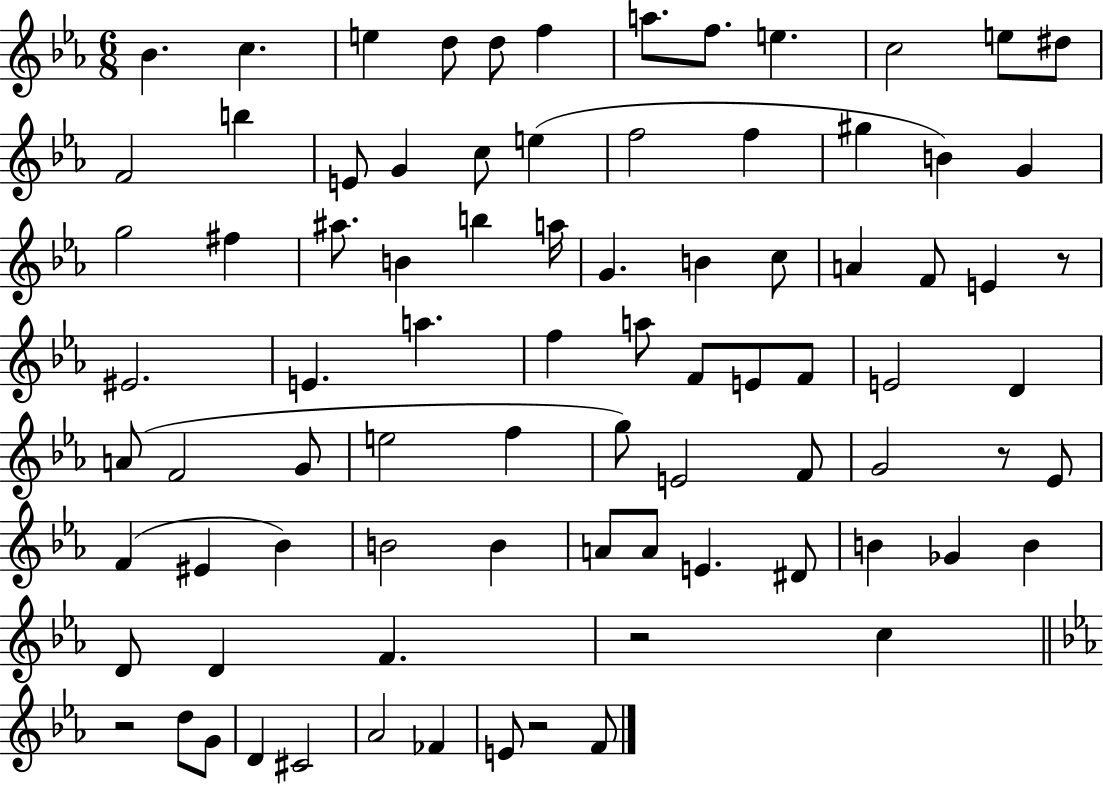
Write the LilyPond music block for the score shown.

{
  \clef treble
  \numericTimeSignature
  \time 6/8
  \key ees \major
  bes'4. c''4. | e''4 d''8 d''8 f''4 | a''8. f''8. e''4. | c''2 e''8 dis''8 | \break f'2 b''4 | e'8 g'4 c''8 e''4( | f''2 f''4 | gis''4 b'4) g'4 | \break g''2 fis''4 | ais''8. b'4 b''4 a''16 | g'4. b'4 c''8 | a'4 f'8 e'4 r8 | \break eis'2. | e'4. a''4. | f''4 a''8 f'8 e'8 f'8 | e'2 d'4 | \break a'8( f'2 g'8 | e''2 f''4 | g''8) e'2 f'8 | g'2 r8 ees'8 | \break f'4( eis'4 bes'4) | b'2 b'4 | a'8 a'8 e'4. dis'8 | b'4 ges'4 b'4 | \break d'8 d'4 f'4. | r2 c''4 | \bar "||" \break \key c \minor r2 d''8 g'8 | d'4 cis'2 | aes'2 fes'4 | e'8 r2 f'8 | \break \bar "|."
}